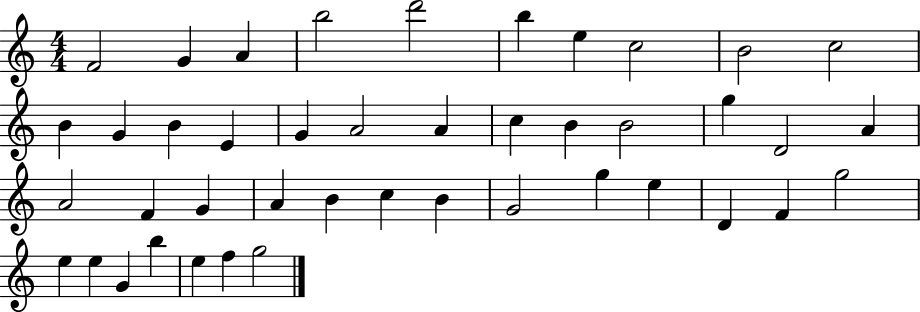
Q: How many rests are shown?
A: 0